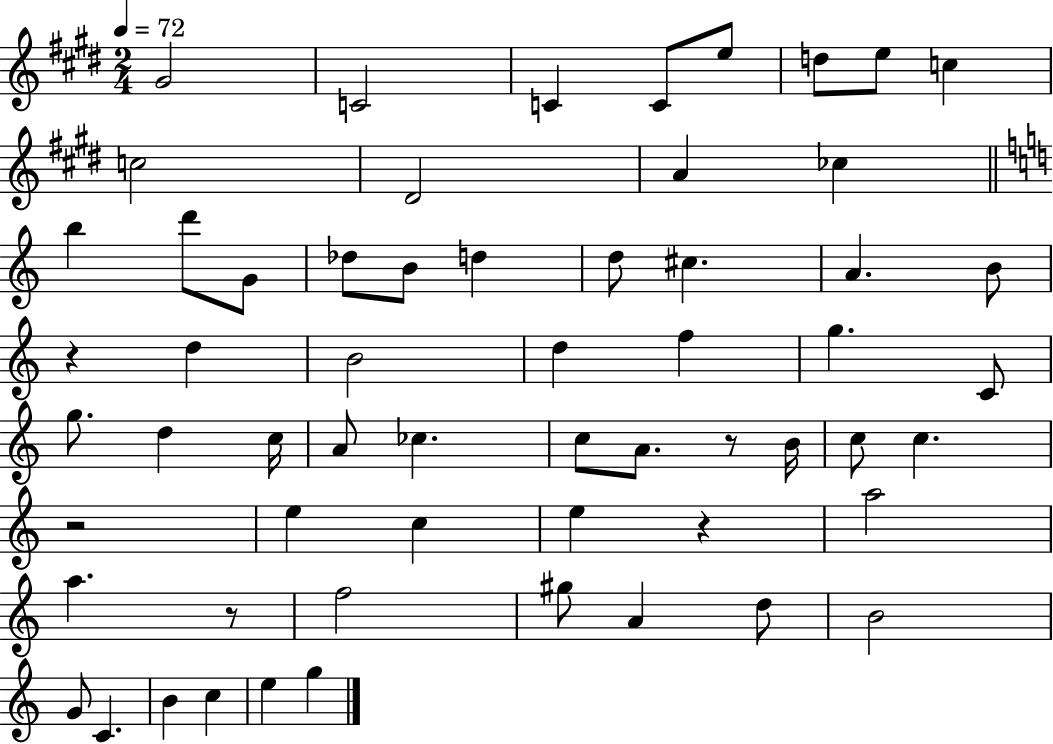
{
  \clef treble
  \numericTimeSignature
  \time 2/4
  \key e \major
  \tempo 4 = 72
  gis'2 | c'2 | c'4 c'8 e''8 | d''8 e''8 c''4 | \break c''2 | dis'2 | a'4 ces''4 | \bar "||" \break \key a \minor b''4 d'''8 g'8 | des''8 b'8 d''4 | d''8 cis''4. | a'4. b'8 | \break r4 d''4 | b'2 | d''4 f''4 | g''4. c'8 | \break g''8. d''4 c''16 | a'8 ces''4. | c''8 a'8. r8 b'16 | c''8 c''4. | \break r2 | e''4 c''4 | e''4 r4 | a''2 | \break a''4. r8 | f''2 | gis''8 a'4 d''8 | b'2 | \break g'8 c'4. | b'4 c''4 | e''4 g''4 | \bar "|."
}